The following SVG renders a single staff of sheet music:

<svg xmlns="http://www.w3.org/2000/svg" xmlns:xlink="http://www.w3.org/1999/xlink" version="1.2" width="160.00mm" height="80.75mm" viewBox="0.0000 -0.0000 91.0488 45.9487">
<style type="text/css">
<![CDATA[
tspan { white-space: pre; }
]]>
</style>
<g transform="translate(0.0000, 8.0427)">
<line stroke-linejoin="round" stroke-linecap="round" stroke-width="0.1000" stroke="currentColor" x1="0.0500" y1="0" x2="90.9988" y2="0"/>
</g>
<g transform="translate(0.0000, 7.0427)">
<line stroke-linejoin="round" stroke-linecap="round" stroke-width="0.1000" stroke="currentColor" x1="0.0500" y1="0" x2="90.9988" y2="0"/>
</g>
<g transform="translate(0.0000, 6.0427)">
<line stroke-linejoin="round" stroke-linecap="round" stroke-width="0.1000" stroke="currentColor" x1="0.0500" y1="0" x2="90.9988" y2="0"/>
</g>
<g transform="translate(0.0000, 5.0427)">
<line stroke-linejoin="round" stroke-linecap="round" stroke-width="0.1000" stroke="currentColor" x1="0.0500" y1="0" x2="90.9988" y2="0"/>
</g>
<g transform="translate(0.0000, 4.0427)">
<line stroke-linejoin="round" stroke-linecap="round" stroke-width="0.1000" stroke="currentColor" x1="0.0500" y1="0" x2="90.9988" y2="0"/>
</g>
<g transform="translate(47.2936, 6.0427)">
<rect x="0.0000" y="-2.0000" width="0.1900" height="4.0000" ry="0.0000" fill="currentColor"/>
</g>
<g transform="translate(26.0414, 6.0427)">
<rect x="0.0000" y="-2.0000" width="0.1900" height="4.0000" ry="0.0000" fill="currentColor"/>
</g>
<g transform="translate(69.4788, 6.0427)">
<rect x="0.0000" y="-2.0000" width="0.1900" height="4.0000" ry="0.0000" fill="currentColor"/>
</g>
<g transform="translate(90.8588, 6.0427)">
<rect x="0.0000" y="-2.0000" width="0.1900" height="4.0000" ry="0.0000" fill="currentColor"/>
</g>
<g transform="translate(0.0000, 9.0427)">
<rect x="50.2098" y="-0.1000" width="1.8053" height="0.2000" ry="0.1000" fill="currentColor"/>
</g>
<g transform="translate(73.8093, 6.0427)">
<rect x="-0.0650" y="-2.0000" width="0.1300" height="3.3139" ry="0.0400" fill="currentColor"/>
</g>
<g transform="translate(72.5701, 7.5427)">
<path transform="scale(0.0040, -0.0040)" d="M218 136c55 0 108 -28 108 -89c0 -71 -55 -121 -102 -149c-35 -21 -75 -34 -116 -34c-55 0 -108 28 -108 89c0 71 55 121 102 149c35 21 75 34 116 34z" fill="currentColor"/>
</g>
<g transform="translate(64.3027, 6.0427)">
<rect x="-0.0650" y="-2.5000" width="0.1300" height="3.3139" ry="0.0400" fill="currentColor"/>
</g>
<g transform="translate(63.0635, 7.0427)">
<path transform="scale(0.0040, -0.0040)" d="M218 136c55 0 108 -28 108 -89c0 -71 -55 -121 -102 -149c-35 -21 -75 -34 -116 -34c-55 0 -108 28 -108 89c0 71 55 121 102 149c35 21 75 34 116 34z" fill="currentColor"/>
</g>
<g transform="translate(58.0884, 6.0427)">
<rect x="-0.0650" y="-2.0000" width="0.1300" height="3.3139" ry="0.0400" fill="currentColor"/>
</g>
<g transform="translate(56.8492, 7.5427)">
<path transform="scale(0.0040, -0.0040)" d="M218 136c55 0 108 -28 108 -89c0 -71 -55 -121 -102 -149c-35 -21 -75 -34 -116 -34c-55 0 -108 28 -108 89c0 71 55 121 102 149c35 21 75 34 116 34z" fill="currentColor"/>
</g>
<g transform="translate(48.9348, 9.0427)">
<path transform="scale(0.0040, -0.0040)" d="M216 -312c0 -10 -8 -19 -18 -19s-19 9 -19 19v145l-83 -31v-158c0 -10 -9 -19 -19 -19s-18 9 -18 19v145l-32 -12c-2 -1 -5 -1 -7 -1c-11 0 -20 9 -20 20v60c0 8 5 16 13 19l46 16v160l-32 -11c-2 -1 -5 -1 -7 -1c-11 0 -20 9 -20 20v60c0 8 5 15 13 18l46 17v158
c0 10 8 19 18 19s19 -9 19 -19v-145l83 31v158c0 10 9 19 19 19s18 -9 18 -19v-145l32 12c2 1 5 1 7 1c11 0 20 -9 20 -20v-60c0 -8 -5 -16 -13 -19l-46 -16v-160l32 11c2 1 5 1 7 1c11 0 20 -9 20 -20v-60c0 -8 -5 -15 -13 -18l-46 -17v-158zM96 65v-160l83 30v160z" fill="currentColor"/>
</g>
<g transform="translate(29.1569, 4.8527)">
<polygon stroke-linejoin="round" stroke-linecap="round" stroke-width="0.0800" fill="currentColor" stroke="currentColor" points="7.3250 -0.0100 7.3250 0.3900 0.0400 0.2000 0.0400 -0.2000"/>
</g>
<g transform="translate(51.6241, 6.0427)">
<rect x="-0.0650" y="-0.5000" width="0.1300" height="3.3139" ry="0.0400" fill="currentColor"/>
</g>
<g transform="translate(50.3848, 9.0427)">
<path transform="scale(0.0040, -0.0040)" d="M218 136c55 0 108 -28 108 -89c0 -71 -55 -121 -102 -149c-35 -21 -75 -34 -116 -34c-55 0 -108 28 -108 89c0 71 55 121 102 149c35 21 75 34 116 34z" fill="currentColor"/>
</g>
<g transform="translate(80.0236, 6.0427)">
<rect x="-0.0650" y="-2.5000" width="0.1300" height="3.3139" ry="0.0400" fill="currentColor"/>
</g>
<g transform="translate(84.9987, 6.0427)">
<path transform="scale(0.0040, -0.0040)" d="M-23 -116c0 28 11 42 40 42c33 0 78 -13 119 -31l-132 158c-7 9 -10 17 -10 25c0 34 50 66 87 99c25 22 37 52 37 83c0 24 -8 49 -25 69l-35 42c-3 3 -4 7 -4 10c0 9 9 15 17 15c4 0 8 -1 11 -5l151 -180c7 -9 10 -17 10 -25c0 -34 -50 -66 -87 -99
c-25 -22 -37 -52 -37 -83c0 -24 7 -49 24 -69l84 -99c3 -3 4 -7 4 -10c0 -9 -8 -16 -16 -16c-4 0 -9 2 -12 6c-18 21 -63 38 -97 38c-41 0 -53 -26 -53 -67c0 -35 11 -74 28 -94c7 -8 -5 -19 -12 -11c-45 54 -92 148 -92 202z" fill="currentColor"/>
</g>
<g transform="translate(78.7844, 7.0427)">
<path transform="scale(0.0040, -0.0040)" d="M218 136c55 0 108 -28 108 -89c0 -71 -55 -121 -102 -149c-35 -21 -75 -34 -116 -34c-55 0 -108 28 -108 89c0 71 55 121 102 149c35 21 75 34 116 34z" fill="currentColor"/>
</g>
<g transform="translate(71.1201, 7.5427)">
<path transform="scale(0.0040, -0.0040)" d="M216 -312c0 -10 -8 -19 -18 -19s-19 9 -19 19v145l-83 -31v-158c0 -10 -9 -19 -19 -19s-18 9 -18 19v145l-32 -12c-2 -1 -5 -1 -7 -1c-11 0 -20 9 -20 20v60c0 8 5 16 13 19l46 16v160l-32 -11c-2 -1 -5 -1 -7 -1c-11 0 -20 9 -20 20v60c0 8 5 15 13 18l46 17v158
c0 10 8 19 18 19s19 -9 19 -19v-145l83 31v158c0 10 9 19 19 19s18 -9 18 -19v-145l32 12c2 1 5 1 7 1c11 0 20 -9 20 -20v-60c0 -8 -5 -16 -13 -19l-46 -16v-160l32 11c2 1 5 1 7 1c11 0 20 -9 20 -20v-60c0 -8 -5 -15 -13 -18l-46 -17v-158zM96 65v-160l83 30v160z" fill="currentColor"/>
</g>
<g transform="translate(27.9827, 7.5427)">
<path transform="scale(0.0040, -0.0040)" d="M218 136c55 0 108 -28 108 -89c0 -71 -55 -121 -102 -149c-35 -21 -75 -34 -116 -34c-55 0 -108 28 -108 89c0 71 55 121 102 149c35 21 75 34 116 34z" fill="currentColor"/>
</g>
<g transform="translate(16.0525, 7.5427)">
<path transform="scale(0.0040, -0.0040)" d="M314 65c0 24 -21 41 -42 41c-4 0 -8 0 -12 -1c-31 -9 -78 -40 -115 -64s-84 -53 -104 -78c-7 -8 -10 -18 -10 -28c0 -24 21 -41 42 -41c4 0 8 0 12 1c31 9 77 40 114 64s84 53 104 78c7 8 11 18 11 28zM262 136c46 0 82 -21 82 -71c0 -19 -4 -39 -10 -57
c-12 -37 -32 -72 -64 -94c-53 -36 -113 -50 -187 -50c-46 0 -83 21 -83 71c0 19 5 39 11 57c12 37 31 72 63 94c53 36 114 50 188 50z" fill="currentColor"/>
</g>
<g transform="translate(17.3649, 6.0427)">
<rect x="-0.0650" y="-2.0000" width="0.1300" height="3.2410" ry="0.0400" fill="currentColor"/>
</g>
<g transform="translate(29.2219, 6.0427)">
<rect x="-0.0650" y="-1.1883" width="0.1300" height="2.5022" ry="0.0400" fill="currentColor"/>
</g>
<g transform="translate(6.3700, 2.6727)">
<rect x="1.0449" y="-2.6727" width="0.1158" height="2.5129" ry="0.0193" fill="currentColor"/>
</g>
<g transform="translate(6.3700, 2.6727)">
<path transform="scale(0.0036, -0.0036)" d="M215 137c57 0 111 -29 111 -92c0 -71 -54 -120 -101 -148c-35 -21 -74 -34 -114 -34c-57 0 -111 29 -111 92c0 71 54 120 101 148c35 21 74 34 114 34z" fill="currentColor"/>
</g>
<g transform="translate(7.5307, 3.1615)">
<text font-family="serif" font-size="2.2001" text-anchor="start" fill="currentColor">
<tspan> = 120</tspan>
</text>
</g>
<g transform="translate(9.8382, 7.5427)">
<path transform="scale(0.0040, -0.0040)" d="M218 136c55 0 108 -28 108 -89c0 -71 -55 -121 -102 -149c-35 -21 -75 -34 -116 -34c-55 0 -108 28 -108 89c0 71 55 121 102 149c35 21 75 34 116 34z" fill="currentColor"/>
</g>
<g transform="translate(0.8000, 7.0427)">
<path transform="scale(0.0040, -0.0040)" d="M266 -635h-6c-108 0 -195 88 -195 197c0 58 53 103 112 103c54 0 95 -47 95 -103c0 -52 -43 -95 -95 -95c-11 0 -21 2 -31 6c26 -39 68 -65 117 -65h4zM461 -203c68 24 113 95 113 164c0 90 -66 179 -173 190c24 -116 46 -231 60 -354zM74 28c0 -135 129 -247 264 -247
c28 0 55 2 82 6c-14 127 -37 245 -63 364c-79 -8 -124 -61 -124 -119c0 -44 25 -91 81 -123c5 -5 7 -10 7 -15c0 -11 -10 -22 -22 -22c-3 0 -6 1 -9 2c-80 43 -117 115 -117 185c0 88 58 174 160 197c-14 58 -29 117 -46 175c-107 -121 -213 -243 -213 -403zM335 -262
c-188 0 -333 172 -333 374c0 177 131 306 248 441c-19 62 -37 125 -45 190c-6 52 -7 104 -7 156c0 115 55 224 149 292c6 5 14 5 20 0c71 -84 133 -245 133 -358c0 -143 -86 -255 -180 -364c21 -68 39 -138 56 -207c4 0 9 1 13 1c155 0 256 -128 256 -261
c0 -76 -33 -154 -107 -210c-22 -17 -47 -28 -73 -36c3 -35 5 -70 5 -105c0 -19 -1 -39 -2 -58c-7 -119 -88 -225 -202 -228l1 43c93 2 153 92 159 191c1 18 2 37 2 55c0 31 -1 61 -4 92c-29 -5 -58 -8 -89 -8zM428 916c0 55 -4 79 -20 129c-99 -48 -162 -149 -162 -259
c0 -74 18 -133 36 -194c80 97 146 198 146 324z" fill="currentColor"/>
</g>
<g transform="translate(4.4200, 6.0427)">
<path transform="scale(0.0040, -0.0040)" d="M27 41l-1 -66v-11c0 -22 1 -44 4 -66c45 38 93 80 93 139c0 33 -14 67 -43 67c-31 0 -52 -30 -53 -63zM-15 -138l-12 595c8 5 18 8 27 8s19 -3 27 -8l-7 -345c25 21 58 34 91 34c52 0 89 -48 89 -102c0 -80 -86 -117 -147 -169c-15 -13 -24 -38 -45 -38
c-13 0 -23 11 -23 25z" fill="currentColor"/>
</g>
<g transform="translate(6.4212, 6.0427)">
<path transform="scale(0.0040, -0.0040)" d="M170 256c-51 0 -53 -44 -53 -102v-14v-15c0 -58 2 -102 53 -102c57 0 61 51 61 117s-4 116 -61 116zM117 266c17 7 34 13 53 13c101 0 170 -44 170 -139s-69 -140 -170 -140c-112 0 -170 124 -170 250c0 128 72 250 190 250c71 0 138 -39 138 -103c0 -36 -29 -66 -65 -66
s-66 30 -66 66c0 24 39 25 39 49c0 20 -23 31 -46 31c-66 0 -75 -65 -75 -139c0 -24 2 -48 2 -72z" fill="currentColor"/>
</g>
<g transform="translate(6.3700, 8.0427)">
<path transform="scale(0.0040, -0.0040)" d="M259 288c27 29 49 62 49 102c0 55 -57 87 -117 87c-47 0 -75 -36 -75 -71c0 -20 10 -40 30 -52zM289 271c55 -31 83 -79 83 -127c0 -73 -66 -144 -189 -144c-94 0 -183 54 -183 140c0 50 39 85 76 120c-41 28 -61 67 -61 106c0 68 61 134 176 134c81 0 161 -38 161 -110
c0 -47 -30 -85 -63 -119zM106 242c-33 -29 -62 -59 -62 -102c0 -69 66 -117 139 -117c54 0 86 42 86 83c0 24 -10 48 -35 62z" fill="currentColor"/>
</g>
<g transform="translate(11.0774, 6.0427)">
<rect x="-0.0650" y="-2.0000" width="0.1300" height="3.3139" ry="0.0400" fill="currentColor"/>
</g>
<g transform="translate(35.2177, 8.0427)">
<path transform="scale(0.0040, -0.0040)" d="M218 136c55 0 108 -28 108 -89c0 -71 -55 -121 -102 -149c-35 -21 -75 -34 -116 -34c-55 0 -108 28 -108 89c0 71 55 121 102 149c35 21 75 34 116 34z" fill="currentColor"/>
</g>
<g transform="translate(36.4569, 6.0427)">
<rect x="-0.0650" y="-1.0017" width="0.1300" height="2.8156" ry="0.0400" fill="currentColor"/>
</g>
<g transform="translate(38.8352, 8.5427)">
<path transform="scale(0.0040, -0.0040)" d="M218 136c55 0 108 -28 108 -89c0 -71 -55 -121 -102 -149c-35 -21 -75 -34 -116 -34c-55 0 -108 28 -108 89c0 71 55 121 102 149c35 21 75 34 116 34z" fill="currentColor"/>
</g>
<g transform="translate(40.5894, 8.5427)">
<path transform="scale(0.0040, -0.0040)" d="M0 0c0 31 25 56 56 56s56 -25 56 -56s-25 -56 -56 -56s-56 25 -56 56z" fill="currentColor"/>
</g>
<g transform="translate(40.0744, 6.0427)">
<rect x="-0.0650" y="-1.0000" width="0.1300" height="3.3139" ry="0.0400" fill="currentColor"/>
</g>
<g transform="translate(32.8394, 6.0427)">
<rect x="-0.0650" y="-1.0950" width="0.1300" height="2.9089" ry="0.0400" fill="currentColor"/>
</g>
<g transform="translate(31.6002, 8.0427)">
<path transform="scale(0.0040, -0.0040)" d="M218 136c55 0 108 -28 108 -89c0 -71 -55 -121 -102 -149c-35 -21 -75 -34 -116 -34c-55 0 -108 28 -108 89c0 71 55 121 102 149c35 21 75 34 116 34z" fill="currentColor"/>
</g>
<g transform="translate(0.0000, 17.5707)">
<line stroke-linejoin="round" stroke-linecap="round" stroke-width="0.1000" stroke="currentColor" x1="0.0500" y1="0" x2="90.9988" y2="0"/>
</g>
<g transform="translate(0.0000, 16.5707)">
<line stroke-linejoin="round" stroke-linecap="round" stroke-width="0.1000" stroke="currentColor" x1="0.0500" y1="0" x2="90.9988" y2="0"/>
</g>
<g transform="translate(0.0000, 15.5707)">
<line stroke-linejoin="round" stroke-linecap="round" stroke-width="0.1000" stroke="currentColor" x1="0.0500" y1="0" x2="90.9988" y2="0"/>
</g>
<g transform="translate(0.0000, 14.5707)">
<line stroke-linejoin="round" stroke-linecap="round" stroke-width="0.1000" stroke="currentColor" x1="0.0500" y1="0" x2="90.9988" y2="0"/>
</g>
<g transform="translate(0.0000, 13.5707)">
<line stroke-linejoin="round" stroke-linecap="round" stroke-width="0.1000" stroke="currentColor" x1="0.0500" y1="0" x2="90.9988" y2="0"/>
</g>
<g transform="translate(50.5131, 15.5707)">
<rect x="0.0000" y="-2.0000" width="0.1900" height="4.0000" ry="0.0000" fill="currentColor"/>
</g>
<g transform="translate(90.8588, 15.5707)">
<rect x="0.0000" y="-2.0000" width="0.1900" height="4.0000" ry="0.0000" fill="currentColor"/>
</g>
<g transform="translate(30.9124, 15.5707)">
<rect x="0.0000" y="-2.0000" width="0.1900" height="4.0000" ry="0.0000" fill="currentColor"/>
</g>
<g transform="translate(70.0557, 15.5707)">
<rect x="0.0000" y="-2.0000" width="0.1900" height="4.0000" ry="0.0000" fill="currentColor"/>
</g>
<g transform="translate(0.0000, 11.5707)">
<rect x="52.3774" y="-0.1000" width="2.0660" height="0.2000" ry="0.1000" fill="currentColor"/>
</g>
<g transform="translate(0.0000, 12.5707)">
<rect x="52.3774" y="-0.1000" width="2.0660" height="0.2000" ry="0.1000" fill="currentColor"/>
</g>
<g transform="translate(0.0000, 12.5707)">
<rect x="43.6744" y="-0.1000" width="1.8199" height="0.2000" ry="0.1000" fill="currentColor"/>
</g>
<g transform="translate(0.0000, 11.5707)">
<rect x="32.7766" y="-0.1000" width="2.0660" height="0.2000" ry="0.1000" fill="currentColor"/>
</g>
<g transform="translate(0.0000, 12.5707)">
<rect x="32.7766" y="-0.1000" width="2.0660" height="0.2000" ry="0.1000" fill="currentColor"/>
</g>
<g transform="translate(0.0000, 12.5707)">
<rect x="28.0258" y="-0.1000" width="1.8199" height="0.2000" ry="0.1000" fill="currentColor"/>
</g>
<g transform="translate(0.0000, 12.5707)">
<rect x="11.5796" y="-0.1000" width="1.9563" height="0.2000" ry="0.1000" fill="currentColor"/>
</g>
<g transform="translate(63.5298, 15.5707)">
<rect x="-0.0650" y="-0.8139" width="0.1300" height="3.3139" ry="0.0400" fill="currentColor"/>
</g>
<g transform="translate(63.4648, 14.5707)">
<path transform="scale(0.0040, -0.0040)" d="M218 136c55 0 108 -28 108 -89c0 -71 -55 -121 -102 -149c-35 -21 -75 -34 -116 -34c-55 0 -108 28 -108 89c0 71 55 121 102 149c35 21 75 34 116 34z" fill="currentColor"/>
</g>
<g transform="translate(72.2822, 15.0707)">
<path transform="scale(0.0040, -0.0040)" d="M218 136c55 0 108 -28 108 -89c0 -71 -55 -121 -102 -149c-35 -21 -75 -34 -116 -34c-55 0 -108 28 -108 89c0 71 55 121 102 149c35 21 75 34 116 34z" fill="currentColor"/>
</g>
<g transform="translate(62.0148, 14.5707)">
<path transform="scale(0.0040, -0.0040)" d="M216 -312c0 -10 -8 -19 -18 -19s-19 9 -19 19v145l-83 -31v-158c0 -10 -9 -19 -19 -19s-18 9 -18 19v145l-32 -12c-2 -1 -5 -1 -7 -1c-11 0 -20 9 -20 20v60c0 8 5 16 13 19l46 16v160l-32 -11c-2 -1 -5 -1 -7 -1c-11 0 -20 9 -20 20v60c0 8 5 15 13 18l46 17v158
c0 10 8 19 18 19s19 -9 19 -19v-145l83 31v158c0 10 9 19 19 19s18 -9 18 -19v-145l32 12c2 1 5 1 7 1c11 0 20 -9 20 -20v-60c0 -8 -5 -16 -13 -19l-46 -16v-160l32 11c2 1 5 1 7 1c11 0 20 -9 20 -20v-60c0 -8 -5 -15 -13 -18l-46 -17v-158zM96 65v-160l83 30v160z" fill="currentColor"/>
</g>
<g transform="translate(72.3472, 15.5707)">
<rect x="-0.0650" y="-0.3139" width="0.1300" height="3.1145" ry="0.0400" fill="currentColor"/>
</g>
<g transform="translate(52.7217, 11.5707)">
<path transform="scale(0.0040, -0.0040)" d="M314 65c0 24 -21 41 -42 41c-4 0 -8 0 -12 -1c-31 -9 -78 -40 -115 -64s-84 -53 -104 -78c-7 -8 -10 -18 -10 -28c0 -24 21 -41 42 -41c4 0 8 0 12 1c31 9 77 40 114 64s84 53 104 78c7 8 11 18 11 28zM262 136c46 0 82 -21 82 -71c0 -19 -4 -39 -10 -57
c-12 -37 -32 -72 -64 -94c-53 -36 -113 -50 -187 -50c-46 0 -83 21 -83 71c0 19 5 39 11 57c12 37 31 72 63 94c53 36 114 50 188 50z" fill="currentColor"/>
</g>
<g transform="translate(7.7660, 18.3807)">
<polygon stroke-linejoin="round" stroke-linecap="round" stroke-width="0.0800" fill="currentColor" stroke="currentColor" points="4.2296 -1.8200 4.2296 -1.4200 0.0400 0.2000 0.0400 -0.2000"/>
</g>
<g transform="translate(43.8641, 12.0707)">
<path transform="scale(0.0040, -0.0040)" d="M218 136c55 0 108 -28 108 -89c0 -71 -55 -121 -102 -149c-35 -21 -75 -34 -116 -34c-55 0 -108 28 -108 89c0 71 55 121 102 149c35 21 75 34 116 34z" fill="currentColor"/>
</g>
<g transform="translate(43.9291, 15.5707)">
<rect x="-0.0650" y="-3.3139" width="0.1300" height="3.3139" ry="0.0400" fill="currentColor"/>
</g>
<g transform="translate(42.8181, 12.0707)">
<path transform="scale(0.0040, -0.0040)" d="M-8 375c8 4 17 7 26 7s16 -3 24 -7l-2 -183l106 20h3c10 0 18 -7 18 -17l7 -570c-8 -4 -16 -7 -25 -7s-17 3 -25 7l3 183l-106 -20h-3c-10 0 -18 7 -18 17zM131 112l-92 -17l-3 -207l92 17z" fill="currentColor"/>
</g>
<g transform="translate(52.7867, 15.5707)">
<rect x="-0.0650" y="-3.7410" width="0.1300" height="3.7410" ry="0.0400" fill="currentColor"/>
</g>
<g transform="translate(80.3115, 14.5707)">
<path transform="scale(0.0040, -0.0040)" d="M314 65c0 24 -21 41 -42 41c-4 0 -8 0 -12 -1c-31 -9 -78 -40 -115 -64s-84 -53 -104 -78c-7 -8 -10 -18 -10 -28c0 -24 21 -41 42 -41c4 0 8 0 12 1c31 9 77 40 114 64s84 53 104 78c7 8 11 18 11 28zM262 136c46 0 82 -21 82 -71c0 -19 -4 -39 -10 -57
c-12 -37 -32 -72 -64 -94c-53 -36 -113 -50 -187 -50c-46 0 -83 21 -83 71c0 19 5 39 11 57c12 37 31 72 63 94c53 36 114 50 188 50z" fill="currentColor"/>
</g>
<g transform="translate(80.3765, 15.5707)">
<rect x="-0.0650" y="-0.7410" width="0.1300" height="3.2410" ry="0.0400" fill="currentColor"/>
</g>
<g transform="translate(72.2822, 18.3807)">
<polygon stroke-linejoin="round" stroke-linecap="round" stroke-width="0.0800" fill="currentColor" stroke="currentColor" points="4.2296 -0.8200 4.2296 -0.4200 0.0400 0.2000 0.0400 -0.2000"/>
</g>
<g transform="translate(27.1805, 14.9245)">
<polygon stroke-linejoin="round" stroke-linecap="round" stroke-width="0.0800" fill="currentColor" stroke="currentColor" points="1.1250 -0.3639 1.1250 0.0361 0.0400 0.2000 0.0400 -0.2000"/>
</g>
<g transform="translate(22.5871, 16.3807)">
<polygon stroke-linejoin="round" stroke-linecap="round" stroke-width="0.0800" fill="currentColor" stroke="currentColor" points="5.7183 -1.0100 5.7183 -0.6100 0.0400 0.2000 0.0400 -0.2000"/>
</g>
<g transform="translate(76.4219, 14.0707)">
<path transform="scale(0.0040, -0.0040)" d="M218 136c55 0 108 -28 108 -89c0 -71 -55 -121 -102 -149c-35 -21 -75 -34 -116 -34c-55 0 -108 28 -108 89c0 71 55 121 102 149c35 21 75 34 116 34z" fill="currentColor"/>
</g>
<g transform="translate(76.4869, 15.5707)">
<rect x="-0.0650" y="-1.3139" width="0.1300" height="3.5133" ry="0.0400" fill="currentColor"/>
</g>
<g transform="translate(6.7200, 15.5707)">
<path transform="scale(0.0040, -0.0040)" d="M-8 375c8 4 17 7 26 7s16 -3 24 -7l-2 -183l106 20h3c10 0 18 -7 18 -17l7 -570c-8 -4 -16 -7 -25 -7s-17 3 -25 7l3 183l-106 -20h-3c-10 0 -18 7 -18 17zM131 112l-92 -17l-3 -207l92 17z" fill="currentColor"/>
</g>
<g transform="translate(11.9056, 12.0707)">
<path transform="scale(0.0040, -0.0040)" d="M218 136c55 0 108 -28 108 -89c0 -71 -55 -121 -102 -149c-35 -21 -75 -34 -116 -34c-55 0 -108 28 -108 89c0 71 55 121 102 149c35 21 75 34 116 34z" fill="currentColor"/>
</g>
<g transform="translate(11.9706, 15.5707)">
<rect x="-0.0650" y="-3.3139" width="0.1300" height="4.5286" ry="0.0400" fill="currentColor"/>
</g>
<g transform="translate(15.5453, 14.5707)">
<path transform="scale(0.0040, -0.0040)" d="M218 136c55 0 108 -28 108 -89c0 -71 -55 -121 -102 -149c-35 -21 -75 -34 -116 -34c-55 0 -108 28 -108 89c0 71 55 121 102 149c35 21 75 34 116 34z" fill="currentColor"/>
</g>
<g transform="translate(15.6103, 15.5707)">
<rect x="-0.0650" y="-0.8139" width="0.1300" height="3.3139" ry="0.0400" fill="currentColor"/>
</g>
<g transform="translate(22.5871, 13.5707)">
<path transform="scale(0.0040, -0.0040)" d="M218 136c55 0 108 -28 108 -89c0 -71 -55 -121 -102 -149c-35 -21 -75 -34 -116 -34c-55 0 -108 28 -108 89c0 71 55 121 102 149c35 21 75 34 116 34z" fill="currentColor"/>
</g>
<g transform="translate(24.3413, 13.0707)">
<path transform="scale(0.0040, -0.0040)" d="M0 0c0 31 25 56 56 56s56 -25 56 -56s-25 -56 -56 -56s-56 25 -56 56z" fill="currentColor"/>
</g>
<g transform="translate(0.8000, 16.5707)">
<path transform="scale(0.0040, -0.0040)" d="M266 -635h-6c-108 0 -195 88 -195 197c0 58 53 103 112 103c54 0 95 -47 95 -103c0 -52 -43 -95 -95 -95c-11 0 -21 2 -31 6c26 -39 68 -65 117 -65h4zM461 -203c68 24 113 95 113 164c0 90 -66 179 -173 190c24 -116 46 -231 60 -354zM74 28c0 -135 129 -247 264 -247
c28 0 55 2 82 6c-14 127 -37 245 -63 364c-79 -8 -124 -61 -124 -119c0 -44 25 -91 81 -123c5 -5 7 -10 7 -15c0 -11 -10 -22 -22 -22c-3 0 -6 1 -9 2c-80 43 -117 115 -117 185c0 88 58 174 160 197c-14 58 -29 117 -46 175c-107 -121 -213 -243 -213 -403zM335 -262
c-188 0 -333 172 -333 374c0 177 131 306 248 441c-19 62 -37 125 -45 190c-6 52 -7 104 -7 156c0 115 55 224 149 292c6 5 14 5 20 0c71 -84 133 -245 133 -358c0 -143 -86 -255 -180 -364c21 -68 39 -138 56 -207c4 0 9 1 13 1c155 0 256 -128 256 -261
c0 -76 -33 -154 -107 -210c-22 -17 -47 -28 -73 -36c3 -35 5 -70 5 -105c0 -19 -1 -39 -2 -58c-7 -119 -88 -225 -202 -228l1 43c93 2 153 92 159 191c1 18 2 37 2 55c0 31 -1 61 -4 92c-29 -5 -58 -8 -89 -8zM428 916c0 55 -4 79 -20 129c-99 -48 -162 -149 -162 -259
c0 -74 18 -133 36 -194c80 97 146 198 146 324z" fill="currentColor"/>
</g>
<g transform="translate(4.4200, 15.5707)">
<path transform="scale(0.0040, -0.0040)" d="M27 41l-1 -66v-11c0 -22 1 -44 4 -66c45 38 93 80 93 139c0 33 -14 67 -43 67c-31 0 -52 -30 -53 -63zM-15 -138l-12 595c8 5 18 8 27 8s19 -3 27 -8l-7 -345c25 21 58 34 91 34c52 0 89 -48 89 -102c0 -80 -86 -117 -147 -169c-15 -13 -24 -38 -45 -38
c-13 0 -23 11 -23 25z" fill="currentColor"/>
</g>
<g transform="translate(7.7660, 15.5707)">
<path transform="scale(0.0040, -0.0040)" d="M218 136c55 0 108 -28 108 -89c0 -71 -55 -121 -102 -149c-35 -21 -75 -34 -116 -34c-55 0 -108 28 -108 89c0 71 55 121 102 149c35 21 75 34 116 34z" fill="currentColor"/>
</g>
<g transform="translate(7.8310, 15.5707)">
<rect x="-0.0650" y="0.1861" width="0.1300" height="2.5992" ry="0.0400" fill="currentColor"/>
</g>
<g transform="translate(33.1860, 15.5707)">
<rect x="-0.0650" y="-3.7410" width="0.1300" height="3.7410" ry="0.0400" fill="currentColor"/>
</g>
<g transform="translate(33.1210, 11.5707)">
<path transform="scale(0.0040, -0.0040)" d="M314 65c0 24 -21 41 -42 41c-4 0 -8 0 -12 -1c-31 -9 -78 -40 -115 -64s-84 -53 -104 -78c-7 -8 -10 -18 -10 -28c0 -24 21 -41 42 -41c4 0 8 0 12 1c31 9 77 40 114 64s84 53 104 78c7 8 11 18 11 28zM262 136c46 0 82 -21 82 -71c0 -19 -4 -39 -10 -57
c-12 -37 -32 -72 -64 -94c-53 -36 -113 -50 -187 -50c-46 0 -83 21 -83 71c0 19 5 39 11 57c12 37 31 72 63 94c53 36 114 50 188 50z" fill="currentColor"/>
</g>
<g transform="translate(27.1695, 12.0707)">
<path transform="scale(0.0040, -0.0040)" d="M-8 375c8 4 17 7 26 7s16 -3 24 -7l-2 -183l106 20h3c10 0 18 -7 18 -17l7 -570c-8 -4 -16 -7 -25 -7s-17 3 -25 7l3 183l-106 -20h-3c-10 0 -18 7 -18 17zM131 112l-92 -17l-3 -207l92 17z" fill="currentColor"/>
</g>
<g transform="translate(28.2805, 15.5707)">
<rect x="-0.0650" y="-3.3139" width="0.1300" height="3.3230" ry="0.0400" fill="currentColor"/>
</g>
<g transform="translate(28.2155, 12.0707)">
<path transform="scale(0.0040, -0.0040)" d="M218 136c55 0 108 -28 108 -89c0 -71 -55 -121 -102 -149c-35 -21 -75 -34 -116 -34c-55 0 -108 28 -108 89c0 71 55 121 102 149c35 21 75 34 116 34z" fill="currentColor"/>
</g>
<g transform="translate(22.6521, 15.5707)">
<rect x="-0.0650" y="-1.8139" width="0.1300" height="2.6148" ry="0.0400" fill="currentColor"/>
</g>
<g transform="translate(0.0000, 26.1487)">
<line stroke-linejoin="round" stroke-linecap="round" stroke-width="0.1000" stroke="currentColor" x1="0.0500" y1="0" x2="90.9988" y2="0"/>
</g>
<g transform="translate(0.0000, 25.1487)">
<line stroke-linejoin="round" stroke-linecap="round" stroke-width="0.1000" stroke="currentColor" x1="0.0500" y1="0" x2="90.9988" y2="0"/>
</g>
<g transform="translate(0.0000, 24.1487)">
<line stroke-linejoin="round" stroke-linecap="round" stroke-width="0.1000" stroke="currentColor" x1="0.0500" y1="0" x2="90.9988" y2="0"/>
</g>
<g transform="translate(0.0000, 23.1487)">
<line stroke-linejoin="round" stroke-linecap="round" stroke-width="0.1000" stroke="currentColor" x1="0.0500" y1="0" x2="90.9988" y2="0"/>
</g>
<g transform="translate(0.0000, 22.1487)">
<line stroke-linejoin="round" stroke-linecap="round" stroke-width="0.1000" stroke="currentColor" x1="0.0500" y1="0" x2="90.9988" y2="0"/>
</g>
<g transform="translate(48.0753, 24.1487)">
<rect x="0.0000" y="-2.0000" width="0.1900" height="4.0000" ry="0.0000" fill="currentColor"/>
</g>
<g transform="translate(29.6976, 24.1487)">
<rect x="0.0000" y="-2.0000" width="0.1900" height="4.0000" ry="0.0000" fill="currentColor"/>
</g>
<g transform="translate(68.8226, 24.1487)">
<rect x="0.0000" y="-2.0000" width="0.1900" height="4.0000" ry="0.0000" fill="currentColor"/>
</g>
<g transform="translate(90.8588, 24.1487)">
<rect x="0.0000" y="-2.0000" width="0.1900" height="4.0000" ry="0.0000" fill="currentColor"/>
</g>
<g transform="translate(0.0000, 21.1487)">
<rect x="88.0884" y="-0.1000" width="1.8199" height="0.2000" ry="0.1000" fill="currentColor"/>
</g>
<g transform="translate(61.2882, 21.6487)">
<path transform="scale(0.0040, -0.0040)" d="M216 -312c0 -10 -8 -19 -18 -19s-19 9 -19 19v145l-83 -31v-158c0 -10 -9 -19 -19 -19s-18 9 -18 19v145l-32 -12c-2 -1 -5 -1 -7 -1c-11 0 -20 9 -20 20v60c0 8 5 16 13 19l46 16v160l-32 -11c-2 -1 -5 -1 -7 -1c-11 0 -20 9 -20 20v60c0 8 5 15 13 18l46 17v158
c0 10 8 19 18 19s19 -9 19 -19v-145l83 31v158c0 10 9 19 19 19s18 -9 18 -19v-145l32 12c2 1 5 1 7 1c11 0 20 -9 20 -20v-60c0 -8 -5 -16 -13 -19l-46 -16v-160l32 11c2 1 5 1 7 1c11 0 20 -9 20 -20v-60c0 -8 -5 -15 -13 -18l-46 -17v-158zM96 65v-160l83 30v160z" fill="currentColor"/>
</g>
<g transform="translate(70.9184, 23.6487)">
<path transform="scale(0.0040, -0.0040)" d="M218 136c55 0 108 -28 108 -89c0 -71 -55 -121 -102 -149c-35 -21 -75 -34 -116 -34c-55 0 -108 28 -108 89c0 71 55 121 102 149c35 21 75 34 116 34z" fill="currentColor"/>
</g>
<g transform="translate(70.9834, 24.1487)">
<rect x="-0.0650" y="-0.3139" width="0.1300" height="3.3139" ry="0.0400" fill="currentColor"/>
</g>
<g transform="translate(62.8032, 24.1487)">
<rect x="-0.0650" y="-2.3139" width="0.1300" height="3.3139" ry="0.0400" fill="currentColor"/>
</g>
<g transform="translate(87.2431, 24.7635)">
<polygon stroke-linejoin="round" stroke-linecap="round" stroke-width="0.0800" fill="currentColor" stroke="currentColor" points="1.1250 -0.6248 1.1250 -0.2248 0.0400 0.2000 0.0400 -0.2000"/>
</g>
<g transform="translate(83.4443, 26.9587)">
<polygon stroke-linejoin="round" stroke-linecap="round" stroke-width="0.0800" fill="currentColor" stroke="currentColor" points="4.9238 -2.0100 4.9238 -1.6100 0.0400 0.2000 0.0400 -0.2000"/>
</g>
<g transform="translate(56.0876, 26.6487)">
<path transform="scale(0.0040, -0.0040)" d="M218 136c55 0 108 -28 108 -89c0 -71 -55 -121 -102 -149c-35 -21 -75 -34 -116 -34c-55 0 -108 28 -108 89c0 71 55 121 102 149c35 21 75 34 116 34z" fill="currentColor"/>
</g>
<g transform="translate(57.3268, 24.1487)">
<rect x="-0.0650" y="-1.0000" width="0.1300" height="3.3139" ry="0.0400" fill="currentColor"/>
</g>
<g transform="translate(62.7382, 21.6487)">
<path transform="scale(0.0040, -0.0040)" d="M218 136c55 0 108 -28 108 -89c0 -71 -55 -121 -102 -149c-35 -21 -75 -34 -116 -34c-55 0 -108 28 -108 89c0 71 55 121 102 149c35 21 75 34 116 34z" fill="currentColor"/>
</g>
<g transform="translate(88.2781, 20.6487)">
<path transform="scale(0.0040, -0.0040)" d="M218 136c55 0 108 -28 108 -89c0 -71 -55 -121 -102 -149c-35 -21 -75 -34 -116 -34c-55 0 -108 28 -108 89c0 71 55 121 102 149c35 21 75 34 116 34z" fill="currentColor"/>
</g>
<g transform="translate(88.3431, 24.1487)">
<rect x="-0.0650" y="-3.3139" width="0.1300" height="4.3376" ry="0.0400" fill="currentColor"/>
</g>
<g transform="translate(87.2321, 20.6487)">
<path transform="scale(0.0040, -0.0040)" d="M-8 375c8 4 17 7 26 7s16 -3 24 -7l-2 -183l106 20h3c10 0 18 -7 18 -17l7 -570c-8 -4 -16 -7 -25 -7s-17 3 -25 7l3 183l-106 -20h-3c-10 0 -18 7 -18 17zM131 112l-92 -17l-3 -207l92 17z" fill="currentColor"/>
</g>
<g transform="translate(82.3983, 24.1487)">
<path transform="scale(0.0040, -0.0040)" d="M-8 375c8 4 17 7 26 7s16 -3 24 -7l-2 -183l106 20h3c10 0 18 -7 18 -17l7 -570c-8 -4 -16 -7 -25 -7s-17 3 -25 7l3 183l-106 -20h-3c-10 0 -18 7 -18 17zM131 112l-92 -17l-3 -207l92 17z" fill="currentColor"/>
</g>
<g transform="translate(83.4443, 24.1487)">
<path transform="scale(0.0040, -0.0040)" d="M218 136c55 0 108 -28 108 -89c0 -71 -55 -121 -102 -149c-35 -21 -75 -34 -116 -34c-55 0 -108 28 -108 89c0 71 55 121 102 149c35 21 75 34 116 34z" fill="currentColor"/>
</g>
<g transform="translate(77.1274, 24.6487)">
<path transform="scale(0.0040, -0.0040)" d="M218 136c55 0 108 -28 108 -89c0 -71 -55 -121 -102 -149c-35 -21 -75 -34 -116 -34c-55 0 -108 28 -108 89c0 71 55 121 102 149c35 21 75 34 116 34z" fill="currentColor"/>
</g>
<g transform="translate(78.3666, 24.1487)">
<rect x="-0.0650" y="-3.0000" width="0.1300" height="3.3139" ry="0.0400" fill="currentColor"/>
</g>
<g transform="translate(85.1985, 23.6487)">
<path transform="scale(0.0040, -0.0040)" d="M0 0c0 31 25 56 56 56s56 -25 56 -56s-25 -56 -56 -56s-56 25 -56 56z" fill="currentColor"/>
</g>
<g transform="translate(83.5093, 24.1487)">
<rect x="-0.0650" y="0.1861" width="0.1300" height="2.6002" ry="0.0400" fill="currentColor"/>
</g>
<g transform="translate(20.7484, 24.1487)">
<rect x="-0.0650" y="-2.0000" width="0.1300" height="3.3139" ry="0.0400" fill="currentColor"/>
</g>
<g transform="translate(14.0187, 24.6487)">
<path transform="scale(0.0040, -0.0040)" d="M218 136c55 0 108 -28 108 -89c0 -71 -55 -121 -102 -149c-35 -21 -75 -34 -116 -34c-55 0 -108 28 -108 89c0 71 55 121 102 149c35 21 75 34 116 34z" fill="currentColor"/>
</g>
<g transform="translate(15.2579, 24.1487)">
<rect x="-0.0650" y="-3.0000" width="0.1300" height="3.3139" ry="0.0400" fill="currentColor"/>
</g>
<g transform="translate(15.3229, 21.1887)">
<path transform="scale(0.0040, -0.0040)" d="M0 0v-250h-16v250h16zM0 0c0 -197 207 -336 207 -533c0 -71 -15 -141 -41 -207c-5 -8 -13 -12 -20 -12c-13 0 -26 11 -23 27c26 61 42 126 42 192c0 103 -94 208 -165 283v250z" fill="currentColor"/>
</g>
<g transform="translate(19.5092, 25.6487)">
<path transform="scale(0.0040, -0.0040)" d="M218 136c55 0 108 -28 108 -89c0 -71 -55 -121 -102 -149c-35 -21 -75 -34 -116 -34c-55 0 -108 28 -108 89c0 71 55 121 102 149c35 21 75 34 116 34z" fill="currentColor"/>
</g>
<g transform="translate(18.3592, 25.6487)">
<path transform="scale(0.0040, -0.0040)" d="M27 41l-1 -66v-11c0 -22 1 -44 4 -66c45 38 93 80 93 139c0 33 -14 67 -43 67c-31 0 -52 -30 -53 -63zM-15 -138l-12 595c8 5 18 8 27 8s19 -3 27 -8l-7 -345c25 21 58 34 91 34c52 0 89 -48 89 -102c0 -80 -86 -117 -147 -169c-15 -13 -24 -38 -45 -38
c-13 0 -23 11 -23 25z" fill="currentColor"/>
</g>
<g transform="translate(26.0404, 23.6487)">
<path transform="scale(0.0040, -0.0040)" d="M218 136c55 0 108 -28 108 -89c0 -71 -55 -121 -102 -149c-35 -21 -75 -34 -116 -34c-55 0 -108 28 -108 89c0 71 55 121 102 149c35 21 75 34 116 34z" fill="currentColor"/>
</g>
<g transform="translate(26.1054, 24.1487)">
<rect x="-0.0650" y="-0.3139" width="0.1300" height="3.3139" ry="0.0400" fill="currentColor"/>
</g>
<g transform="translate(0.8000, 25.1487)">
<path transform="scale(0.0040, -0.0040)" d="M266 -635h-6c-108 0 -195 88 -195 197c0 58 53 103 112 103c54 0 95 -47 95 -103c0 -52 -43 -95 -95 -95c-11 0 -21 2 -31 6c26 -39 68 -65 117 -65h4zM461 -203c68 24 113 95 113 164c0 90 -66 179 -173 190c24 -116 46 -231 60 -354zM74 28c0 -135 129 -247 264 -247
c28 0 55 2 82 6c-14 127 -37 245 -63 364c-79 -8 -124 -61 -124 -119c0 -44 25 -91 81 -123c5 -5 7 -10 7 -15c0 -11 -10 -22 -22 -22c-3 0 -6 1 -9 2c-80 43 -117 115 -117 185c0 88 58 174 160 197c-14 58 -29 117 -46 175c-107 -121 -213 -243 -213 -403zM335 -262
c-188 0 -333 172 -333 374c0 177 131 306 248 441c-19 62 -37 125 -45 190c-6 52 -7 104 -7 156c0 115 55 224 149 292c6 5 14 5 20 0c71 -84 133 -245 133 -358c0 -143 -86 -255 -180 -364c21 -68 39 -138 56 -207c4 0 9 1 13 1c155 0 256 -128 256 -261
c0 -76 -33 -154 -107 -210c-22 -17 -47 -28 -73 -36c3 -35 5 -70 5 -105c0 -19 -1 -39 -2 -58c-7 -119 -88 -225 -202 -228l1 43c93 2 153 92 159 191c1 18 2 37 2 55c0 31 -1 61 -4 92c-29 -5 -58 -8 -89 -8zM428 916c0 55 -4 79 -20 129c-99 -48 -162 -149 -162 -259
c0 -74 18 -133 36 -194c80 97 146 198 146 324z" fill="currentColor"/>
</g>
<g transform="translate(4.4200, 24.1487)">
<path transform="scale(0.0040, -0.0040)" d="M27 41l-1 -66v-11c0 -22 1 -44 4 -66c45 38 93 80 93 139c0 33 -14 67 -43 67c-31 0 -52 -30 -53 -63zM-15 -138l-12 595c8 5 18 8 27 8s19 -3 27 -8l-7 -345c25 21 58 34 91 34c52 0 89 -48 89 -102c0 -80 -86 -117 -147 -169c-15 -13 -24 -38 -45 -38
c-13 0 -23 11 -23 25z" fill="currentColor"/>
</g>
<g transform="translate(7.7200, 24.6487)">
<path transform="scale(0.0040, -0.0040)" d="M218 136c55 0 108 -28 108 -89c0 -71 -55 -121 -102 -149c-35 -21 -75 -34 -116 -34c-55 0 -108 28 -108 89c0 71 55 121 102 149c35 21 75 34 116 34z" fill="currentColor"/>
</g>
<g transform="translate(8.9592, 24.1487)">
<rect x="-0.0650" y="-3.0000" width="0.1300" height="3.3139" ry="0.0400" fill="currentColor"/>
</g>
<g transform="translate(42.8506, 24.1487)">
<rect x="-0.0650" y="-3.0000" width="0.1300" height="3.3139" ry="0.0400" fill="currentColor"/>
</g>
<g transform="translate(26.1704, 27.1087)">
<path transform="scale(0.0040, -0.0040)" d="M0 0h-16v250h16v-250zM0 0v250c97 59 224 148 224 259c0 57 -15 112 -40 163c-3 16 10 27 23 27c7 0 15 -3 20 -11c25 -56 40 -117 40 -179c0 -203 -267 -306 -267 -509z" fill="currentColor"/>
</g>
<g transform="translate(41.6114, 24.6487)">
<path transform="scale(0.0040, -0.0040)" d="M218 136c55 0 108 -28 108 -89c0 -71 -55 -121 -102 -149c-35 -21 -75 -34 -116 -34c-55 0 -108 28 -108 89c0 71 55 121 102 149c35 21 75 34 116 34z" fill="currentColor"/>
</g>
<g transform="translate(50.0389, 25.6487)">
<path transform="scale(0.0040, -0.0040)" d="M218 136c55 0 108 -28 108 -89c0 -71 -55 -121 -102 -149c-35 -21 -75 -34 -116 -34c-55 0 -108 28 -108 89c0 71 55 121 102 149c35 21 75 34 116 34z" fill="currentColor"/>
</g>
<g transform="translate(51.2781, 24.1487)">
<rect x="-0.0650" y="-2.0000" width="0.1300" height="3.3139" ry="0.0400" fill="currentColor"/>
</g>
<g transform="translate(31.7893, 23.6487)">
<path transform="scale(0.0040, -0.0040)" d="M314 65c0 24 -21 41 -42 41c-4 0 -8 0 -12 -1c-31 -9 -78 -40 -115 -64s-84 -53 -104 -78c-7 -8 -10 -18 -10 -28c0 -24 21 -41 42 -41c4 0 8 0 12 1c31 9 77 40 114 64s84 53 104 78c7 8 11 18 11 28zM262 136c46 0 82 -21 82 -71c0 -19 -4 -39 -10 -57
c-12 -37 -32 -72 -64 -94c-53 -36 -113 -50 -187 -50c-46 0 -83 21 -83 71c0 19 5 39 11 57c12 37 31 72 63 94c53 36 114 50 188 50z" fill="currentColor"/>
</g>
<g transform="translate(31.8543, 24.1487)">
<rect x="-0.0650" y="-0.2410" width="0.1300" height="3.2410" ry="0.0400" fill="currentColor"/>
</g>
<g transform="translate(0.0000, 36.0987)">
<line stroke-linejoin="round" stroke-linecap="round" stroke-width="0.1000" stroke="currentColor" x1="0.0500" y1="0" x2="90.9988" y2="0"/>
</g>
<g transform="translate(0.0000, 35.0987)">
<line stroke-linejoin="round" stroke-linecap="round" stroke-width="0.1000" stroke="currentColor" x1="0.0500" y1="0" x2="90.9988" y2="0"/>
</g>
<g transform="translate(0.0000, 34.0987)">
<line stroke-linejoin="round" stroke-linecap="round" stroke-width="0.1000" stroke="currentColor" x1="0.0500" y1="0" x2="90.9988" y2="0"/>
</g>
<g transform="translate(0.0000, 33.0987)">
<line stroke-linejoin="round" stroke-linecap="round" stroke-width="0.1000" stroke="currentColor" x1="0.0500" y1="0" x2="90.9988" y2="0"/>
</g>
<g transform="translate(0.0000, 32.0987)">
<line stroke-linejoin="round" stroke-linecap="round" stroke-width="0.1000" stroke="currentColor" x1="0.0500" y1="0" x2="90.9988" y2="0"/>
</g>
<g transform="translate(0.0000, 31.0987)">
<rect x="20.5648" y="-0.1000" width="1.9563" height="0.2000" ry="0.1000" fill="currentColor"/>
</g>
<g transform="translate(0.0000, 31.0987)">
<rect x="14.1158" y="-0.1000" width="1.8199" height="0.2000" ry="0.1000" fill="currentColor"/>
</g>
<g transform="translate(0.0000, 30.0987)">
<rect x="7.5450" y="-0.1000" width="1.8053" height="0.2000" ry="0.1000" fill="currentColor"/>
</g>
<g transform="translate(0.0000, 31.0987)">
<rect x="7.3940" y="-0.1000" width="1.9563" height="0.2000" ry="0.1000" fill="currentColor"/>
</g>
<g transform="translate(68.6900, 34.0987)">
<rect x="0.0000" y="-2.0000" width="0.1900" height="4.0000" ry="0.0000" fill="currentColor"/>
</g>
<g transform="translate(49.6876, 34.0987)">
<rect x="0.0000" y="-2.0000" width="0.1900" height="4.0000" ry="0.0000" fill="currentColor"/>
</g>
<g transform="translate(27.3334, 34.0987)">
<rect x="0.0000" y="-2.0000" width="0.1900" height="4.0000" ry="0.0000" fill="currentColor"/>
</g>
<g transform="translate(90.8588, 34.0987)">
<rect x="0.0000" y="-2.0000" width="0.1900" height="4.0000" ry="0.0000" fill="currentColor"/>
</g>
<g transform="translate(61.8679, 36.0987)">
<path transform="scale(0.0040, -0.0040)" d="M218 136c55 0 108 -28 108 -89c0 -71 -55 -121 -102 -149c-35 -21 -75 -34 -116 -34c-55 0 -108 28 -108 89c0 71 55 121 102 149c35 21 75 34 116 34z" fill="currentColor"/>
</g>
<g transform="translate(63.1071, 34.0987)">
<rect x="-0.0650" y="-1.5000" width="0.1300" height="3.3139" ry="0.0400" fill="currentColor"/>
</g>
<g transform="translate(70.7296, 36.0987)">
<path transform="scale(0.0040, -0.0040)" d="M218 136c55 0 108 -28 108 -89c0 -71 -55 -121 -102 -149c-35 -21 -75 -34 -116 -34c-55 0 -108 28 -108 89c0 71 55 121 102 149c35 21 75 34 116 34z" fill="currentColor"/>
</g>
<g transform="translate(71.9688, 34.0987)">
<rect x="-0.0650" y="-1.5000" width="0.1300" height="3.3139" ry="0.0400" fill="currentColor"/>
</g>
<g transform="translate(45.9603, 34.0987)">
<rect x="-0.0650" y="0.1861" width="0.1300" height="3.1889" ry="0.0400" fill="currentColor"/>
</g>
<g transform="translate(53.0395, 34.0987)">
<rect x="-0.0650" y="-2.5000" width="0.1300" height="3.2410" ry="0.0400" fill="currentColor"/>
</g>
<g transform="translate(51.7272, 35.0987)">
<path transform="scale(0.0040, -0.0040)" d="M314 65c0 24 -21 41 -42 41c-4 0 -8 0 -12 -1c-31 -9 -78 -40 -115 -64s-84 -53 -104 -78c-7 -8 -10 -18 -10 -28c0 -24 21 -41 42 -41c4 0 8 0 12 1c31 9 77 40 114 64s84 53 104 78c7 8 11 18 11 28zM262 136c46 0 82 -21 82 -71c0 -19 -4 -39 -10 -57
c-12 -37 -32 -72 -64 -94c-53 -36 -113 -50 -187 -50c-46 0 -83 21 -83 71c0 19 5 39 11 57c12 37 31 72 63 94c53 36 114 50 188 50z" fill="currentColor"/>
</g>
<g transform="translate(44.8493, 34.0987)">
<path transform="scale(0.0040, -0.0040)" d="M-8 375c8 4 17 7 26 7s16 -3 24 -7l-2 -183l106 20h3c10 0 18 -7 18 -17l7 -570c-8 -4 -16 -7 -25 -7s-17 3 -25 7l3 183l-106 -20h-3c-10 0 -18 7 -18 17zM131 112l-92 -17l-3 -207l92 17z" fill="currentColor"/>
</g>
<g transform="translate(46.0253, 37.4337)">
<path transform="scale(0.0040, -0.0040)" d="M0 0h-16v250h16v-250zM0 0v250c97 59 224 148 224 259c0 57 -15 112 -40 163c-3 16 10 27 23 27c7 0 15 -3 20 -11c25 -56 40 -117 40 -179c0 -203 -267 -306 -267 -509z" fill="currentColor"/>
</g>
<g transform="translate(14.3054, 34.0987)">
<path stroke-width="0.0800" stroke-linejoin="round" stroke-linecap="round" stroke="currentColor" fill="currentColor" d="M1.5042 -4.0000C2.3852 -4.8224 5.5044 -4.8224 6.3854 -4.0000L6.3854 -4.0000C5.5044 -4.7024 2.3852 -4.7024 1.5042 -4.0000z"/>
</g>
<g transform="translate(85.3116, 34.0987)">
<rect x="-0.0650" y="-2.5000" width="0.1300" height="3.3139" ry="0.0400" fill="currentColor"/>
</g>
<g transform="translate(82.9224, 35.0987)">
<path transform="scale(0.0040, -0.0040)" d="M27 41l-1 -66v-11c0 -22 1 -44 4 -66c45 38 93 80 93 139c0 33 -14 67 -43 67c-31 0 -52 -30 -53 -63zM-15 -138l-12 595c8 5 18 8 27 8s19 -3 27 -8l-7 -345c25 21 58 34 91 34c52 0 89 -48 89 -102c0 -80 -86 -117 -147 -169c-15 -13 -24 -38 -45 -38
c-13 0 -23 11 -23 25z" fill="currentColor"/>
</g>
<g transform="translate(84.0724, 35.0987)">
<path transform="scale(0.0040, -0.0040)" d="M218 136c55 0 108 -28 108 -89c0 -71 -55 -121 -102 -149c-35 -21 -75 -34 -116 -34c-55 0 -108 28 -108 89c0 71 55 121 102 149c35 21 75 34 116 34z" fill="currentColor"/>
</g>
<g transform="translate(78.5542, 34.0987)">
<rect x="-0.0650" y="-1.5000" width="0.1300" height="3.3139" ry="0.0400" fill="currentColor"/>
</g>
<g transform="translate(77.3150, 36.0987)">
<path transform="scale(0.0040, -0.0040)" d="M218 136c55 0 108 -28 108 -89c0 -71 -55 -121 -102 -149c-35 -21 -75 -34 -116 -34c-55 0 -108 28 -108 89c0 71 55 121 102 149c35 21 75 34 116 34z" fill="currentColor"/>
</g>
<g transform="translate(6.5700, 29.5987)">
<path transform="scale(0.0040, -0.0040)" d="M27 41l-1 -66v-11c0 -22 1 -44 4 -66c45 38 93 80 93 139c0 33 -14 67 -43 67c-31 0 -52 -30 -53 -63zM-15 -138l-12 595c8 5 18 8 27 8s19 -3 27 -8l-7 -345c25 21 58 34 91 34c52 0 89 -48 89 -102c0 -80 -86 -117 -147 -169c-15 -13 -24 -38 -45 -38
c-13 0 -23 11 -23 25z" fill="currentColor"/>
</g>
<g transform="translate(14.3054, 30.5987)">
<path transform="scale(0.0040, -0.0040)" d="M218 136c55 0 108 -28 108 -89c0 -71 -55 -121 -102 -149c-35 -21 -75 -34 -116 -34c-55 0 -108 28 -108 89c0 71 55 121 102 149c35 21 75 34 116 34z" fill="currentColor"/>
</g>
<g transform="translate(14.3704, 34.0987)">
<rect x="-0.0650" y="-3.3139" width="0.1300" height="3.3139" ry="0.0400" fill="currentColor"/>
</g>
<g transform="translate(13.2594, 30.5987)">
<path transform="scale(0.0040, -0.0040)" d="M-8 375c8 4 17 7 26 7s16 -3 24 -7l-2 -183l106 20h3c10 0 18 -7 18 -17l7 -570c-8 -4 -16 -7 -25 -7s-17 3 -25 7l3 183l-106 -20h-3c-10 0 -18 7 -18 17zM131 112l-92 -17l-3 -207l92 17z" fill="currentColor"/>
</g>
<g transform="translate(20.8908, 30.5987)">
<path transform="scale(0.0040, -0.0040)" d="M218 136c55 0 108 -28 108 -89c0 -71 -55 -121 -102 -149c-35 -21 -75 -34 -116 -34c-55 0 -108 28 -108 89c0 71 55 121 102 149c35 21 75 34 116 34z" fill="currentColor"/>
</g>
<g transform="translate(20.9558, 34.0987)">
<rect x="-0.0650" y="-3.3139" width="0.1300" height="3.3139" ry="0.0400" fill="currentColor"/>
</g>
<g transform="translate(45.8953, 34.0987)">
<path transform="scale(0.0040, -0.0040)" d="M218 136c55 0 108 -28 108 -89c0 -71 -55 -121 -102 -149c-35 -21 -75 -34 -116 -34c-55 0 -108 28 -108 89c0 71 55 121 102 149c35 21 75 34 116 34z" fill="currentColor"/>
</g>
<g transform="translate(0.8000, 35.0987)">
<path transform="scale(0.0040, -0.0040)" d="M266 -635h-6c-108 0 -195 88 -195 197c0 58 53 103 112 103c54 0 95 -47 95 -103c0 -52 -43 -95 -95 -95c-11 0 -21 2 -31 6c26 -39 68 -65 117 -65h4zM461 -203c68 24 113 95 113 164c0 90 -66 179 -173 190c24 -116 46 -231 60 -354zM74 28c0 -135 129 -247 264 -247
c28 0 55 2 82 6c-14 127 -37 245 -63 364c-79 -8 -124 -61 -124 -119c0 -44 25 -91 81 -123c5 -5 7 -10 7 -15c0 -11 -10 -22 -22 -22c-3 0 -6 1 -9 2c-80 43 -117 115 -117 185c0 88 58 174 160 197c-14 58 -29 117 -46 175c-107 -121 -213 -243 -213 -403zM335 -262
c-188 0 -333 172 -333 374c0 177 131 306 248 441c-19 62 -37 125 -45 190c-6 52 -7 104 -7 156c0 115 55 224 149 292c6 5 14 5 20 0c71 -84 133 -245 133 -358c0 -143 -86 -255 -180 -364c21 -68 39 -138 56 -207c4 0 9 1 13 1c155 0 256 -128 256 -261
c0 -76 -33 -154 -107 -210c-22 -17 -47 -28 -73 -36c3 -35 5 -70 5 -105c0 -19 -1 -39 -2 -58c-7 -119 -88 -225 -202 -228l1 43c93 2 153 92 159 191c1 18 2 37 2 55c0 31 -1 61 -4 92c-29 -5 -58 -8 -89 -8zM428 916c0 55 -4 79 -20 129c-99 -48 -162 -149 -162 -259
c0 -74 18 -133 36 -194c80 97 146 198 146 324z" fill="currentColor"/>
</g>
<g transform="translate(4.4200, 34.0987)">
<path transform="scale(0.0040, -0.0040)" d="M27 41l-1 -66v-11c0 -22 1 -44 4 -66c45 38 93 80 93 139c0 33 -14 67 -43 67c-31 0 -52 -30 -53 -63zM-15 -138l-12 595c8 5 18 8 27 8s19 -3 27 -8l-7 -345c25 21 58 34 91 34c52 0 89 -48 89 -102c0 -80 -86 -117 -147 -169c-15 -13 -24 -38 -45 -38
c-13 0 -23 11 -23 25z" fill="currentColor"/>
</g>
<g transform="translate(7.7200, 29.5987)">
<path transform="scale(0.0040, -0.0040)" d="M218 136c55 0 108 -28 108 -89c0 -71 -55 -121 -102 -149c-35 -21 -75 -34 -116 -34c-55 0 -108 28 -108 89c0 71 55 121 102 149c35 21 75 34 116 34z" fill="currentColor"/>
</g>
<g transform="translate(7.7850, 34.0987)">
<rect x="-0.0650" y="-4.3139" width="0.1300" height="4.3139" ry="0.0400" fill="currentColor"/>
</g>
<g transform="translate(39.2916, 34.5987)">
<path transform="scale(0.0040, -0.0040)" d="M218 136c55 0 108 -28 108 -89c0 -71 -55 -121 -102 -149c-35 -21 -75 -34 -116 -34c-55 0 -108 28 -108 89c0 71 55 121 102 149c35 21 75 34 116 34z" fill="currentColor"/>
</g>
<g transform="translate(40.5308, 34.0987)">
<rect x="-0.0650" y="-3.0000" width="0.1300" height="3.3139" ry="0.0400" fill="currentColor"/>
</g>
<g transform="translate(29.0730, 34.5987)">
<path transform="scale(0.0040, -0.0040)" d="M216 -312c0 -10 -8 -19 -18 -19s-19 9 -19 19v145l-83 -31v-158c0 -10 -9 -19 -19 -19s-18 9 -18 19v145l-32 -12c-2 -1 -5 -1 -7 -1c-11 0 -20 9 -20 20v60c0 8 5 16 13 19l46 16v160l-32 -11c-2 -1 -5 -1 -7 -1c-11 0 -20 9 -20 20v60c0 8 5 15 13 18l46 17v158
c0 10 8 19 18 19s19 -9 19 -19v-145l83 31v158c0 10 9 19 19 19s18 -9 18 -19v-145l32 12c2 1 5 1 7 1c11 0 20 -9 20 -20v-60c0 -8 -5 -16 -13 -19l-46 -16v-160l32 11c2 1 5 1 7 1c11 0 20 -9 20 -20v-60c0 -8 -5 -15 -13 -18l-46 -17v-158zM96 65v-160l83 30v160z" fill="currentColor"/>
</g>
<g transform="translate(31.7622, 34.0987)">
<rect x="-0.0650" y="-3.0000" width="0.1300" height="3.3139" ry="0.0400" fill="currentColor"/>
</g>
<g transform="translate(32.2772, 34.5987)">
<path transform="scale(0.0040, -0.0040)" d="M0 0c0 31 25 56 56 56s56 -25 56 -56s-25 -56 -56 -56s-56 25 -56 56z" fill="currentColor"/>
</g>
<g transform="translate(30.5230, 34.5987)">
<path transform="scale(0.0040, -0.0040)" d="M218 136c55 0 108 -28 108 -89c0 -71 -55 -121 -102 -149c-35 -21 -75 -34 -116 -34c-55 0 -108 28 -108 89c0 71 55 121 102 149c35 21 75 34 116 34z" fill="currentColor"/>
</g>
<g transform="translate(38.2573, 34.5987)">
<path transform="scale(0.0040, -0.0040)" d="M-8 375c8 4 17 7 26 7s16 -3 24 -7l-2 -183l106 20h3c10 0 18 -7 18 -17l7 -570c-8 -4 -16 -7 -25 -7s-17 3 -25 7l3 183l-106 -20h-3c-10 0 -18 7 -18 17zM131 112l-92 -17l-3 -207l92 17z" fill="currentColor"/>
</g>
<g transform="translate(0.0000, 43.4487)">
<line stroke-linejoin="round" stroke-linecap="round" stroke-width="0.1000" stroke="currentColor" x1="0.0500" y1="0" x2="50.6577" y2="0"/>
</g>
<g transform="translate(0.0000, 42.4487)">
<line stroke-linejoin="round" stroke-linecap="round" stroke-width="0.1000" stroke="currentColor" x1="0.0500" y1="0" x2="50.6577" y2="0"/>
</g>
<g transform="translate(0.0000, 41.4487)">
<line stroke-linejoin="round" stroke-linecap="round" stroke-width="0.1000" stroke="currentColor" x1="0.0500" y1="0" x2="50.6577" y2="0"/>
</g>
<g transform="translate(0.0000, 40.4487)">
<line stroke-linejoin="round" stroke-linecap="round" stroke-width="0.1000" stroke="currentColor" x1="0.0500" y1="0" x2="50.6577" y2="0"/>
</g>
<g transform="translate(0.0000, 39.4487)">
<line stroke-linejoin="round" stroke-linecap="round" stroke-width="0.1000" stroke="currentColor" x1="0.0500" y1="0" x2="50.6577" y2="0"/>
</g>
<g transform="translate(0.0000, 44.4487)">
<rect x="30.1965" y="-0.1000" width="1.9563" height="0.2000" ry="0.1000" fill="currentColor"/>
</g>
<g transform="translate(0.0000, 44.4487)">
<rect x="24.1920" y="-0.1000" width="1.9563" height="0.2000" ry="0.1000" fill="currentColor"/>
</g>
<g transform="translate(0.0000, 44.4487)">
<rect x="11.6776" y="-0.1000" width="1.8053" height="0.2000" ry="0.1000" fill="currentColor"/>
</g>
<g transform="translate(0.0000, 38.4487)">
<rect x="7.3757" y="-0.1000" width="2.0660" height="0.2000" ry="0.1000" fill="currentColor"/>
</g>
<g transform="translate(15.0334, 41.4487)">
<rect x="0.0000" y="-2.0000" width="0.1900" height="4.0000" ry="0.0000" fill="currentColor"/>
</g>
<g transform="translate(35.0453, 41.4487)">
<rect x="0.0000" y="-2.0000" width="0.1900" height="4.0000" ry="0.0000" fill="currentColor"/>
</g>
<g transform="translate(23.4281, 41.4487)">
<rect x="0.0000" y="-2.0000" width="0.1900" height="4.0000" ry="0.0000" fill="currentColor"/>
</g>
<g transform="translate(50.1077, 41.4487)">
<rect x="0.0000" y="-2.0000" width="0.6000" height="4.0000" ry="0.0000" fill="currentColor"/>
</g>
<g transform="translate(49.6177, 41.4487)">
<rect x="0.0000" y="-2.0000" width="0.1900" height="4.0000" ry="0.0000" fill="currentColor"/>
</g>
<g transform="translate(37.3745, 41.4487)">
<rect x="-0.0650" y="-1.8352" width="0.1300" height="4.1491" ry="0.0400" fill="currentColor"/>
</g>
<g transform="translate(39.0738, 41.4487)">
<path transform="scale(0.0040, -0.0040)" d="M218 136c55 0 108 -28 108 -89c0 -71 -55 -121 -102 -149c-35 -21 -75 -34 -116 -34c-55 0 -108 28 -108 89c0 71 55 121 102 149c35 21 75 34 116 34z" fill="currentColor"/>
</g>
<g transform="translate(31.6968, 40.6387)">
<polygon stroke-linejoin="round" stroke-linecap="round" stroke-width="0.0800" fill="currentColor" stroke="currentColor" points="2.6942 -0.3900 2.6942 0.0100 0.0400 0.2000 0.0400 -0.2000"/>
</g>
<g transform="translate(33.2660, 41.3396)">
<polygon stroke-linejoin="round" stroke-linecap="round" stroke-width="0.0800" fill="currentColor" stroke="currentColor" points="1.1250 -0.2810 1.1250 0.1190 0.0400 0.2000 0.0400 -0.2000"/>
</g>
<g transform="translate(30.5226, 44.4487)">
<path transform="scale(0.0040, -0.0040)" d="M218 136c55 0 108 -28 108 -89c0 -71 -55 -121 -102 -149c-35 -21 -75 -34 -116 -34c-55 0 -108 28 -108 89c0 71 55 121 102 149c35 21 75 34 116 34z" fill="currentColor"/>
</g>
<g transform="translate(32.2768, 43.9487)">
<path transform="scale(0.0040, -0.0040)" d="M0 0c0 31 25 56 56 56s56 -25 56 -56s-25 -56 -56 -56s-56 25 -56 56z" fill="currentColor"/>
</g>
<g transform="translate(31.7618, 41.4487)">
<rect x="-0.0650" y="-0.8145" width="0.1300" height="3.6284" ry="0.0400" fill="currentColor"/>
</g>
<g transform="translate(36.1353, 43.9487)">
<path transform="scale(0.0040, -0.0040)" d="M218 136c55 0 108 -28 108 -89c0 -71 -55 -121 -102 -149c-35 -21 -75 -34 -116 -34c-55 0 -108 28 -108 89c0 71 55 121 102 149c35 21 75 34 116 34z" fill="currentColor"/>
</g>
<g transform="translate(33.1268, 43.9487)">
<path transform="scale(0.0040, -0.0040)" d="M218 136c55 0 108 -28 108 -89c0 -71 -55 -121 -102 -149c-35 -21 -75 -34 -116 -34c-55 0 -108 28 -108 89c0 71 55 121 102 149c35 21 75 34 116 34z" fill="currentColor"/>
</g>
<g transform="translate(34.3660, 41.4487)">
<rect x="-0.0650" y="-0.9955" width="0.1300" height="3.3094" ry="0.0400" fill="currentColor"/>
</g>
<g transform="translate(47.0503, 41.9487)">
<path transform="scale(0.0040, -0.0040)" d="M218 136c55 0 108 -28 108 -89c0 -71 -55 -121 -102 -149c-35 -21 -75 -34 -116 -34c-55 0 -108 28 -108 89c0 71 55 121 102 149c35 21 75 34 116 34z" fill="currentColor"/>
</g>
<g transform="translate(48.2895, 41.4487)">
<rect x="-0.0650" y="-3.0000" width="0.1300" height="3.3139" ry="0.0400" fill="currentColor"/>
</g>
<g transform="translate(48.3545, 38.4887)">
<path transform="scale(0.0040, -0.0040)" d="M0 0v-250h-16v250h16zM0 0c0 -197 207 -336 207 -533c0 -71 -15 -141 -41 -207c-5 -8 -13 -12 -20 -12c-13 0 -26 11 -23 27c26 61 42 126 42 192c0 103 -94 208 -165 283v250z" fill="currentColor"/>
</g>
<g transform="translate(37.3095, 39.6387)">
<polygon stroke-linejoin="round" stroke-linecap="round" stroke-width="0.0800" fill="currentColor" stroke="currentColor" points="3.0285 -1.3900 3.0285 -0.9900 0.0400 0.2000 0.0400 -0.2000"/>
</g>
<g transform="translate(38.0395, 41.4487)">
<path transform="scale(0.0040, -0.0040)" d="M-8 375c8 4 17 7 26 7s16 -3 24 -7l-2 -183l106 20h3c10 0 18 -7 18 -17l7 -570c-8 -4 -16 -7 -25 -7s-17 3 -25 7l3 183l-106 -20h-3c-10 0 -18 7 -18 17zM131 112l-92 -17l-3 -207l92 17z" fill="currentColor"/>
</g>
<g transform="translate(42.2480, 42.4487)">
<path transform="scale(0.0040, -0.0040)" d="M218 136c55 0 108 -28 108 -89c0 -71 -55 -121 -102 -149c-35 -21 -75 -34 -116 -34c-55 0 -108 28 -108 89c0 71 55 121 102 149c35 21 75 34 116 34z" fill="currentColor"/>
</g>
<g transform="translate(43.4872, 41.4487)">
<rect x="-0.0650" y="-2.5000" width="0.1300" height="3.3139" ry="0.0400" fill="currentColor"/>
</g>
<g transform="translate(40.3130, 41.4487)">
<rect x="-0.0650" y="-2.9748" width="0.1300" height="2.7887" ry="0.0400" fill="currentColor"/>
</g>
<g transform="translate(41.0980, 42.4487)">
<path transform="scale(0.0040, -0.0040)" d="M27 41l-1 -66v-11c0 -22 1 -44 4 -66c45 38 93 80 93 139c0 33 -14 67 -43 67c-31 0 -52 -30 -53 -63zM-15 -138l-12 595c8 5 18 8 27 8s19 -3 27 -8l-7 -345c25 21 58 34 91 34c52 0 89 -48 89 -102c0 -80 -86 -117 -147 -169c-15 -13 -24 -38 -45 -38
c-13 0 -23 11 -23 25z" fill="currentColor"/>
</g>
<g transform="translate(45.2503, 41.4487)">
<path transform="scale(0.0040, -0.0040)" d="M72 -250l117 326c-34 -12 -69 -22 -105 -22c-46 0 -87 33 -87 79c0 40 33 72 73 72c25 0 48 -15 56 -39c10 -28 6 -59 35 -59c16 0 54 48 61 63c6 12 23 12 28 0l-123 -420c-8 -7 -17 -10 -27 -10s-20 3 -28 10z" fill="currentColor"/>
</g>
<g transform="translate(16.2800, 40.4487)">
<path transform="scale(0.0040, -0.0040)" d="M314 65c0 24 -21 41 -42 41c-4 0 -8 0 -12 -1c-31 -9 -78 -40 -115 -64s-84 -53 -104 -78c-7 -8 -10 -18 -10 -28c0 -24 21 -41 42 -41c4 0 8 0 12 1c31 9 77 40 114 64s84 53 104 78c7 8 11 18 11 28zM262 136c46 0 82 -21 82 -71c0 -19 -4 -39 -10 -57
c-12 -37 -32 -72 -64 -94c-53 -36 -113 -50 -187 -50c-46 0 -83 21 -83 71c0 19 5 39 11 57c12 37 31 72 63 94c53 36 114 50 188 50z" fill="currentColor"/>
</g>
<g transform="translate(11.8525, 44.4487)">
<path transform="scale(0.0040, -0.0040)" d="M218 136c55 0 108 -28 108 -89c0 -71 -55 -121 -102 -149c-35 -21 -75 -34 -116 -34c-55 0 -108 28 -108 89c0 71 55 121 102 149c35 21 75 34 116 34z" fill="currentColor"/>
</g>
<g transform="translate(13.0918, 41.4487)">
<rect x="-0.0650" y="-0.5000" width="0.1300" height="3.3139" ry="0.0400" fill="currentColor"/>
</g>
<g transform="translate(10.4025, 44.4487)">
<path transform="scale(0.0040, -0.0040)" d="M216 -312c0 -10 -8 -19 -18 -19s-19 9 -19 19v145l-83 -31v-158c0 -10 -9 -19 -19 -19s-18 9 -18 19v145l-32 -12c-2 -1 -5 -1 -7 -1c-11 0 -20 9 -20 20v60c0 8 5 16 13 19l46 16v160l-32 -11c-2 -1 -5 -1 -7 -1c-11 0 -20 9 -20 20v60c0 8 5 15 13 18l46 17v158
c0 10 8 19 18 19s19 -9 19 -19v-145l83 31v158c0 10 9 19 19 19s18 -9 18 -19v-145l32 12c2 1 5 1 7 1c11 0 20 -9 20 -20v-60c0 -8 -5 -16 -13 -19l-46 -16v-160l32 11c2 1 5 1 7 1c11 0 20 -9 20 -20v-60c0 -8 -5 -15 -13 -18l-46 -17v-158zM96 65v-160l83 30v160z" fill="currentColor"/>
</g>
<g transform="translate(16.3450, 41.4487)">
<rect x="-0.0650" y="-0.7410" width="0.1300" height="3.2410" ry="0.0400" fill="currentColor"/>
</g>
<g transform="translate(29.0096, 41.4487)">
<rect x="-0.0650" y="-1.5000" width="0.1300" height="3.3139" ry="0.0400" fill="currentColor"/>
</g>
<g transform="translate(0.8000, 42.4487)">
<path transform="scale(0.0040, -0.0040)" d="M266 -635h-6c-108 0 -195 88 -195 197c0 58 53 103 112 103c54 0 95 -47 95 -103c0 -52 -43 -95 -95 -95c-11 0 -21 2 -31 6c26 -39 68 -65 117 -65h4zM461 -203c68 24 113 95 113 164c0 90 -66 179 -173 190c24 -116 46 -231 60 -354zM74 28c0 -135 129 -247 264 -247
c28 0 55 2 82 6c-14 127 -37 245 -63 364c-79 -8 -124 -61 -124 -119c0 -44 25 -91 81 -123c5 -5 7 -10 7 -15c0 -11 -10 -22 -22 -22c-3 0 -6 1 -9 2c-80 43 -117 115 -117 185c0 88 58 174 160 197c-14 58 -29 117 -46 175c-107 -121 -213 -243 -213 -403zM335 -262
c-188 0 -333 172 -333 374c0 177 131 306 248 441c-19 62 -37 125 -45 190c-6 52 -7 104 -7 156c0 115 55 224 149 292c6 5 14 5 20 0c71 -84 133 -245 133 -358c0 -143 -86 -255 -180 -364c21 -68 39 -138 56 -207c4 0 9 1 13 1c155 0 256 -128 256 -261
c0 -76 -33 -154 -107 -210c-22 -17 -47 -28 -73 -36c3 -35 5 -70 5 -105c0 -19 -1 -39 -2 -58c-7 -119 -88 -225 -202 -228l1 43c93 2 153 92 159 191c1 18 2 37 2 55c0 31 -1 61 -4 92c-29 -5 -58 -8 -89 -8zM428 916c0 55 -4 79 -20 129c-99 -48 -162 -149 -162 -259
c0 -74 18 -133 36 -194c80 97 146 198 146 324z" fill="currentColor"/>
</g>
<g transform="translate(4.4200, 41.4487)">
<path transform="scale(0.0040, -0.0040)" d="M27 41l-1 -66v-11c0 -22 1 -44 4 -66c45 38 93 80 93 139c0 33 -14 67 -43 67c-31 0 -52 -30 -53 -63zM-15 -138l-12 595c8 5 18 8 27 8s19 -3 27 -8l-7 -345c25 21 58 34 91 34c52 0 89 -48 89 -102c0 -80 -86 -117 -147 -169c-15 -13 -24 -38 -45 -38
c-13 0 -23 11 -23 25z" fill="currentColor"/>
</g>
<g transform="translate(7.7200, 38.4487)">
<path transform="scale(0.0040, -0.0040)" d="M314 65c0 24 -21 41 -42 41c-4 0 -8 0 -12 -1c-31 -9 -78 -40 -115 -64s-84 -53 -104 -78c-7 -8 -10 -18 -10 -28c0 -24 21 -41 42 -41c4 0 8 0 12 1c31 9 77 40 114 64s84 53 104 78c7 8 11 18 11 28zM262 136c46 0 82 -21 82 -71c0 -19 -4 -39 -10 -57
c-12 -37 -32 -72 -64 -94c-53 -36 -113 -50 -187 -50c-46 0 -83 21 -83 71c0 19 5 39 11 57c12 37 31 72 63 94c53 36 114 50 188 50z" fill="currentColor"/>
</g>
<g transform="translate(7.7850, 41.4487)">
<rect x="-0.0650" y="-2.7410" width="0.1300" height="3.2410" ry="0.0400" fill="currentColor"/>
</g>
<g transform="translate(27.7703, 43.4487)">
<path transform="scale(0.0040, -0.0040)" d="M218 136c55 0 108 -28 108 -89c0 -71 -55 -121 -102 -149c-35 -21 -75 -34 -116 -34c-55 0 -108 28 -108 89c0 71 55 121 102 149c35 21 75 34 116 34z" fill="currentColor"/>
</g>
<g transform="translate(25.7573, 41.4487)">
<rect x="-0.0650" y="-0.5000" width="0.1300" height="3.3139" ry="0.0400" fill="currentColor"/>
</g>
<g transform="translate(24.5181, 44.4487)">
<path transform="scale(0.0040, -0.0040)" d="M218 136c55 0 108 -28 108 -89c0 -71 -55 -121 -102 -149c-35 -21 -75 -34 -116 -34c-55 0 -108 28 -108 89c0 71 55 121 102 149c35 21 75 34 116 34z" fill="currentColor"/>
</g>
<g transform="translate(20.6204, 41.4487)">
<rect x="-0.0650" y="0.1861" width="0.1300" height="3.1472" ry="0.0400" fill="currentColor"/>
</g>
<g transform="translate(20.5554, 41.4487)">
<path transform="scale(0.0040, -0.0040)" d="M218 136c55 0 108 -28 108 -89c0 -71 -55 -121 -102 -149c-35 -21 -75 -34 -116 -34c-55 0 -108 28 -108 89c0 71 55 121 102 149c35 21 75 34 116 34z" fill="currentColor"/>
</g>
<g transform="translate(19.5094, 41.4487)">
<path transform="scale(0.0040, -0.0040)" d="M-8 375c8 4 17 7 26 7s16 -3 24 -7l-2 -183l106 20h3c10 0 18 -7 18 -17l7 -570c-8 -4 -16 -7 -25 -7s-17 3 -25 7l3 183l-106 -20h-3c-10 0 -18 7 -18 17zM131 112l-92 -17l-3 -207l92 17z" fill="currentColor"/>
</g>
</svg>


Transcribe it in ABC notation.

X:1
T:
M:6/8
L:1/8
Q:1/4=120
K:F
F2 F4 | F E E D3 | ^C2 F2 G2 | ^F2 G2 z2 |
=B _b d2 f3/2 =b/2 | c'4 =b2 | c'4 ^d2 | c e d4 |
A2 A _F2 c | c4 A2 | F2 D2 ^g2 | c2 A2 =B3/2 =b/2 |
_d'2 =b2- =b2 | ^A3 =A2 =B | G4 E2 | E2 E2 _G2 |
a4 ^C2 | d4 =B2 | C2 E2 C3/2 D/2 | D =B _G2 z A |]